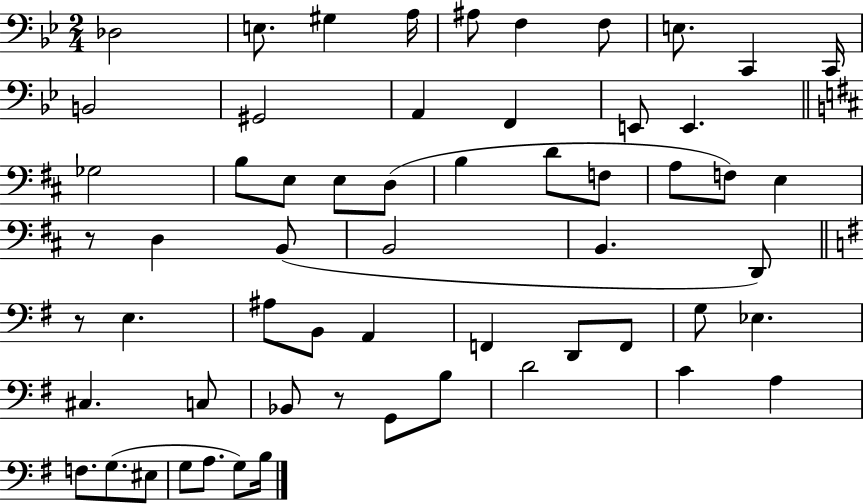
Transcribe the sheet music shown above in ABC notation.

X:1
T:
M:2/4
L:1/8
K:Bb clef=bass
_D,4 | =E,3/2 ^G,2 A,/2 | ^A, F,2 F, | =E,3/2 C,,2 C,,/2 |
=B,,4 | ^G,,4 | A,,2 F,,2 | =E,, =E,,3 ||
K:D clef=bass
_G,4 | B, E, E, (D, | B,2 D =F, | A, =F,) E,2 |
z D,2 (B,, | B,,4 | B,,3 D,,) ||
K:G clef=bass
z E,3 | ^A, B,, =A,,2 | =F,,2 D,, =F,, | G, _E,3 |
^C,3 =C, | _B,, z G,, =B, | D4 | C2 A,2 |
=F,3/2 (G,3/2 ^E, | G, A,3/2 G,) B,/2 |]